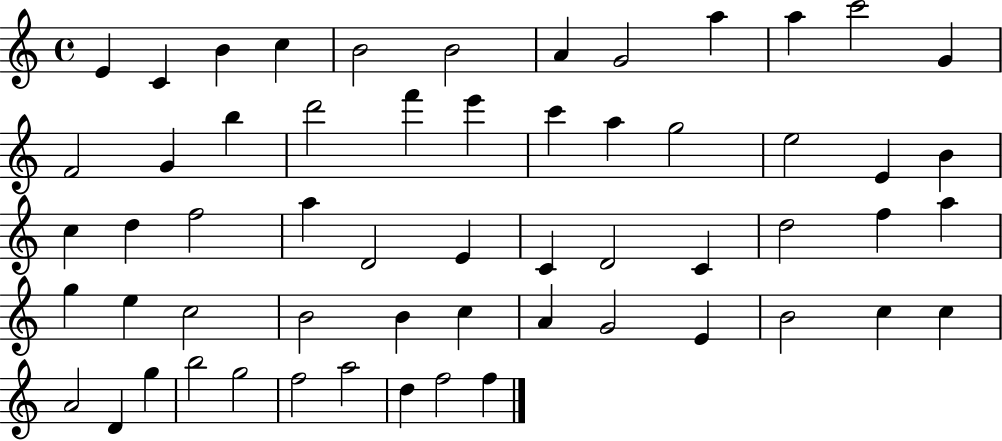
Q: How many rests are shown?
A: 0